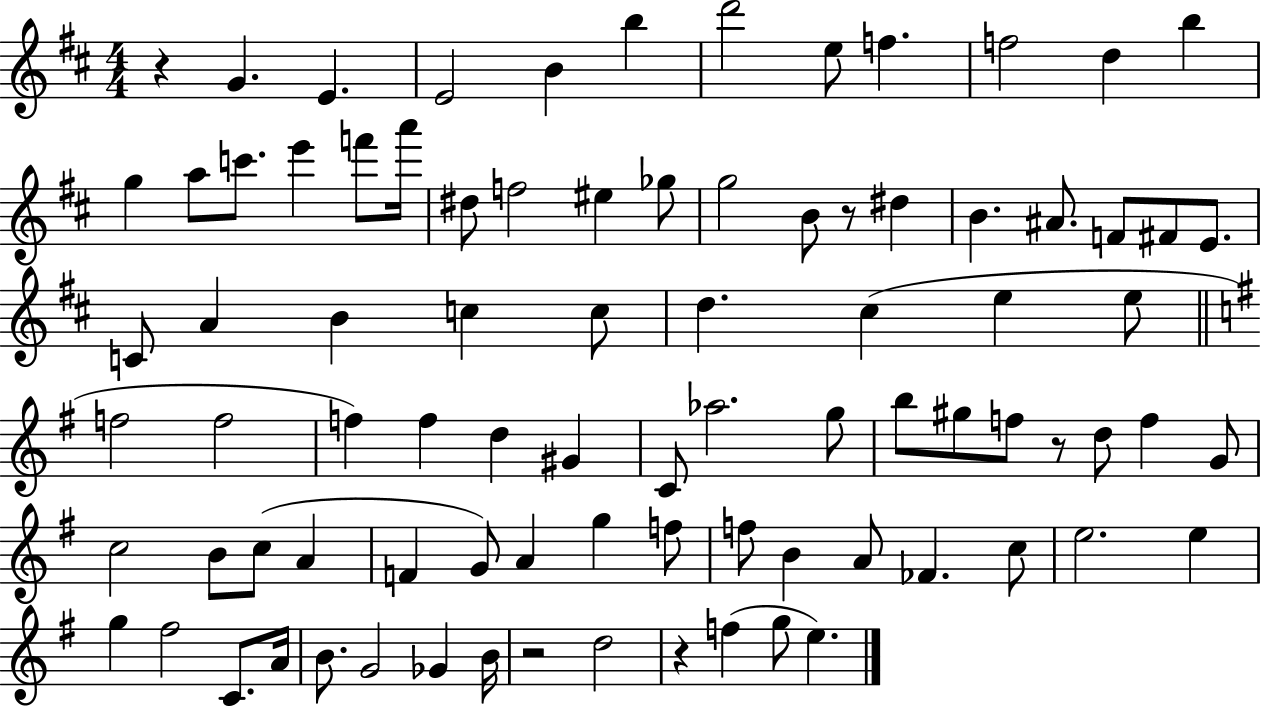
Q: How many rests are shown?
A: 5